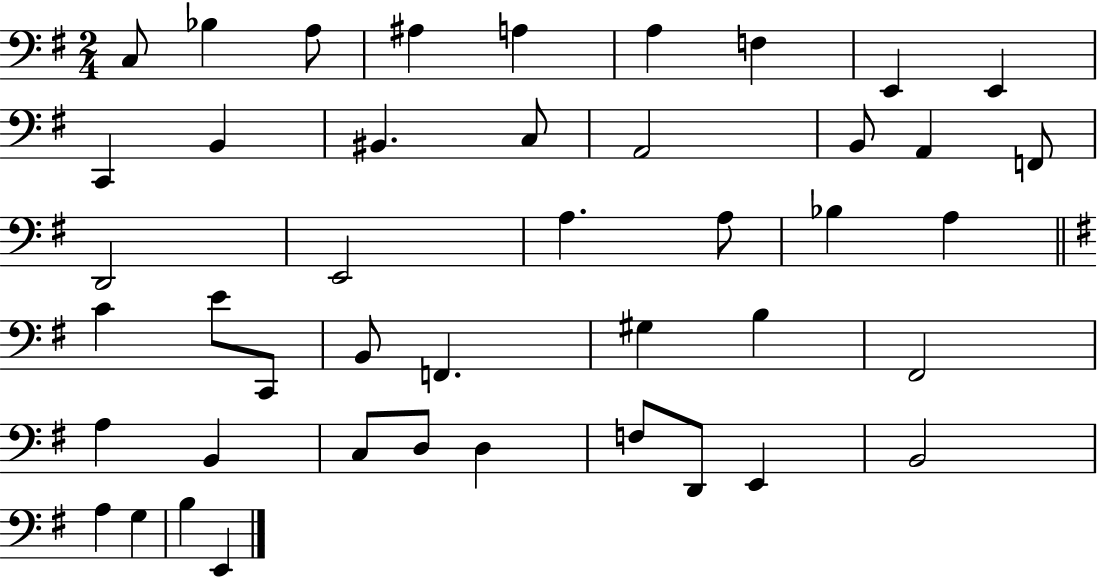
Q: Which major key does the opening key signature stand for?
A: G major